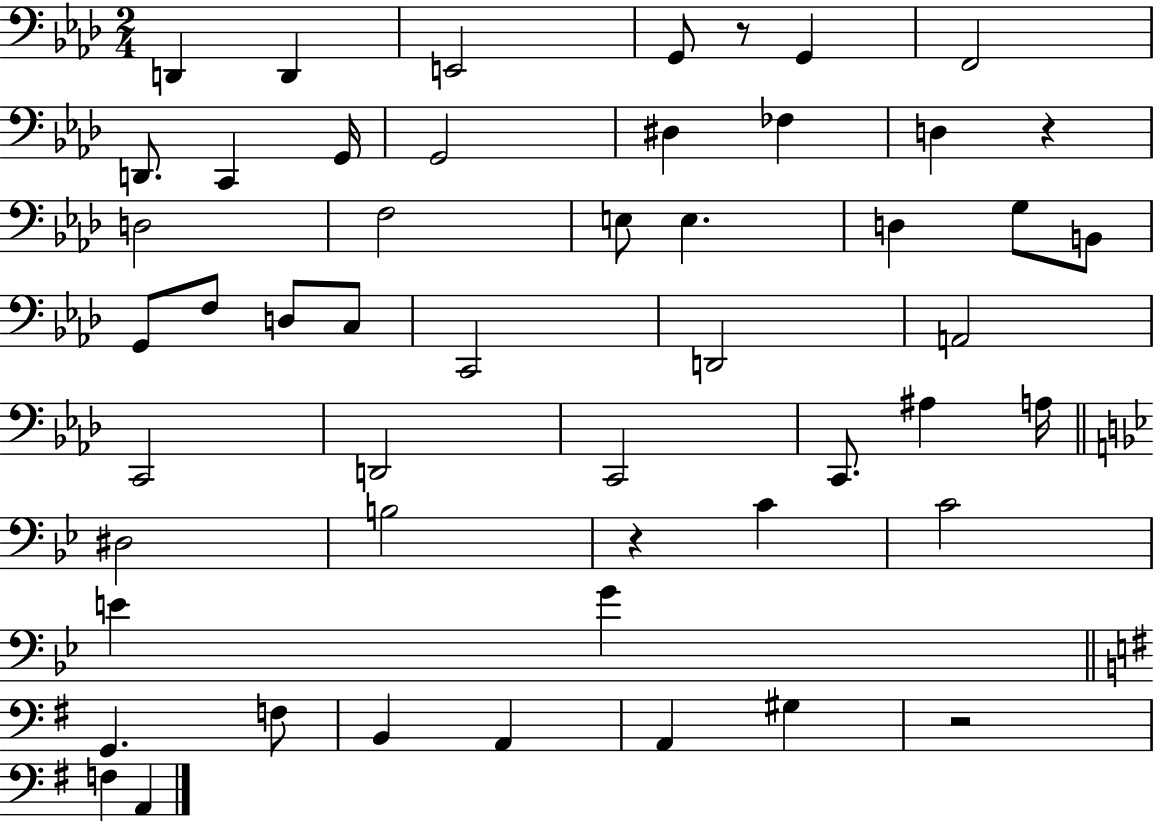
{
  \clef bass
  \numericTimeSignature
  \time 2/4
  \key aes \major
  d,4 d,4 | e,2 | g,8 r8 g,4 | f,2 | \break d,8. c,4 g,16 | g,2 | dis4 fes4 | d4 r4 | \break d2 | f2 | e8 e4. | d4 g8 b,8 | \break g,8 f8 d8 c8 | c,2 | d,2 | a,2 | \break c,2 | d,2 | c,2 | c,8. ais4 a16 | \break \bar "||" \break \key g \minor dis2 | b2 | r4 c'4 | c'2 | \break e'4 g'4 | \bar "||" \break \key g \major g,4. f8 | b,4 a,4 | a,4 gis4 | r2 | \break f4 a,4 | \bar "|."
}